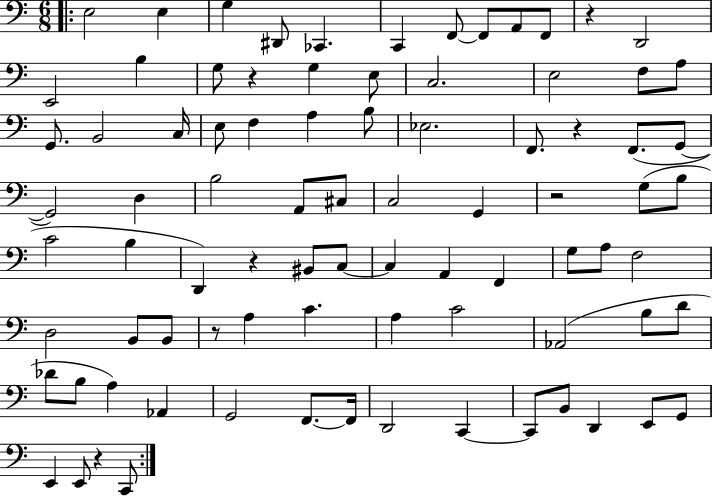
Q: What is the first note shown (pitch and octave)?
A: E3